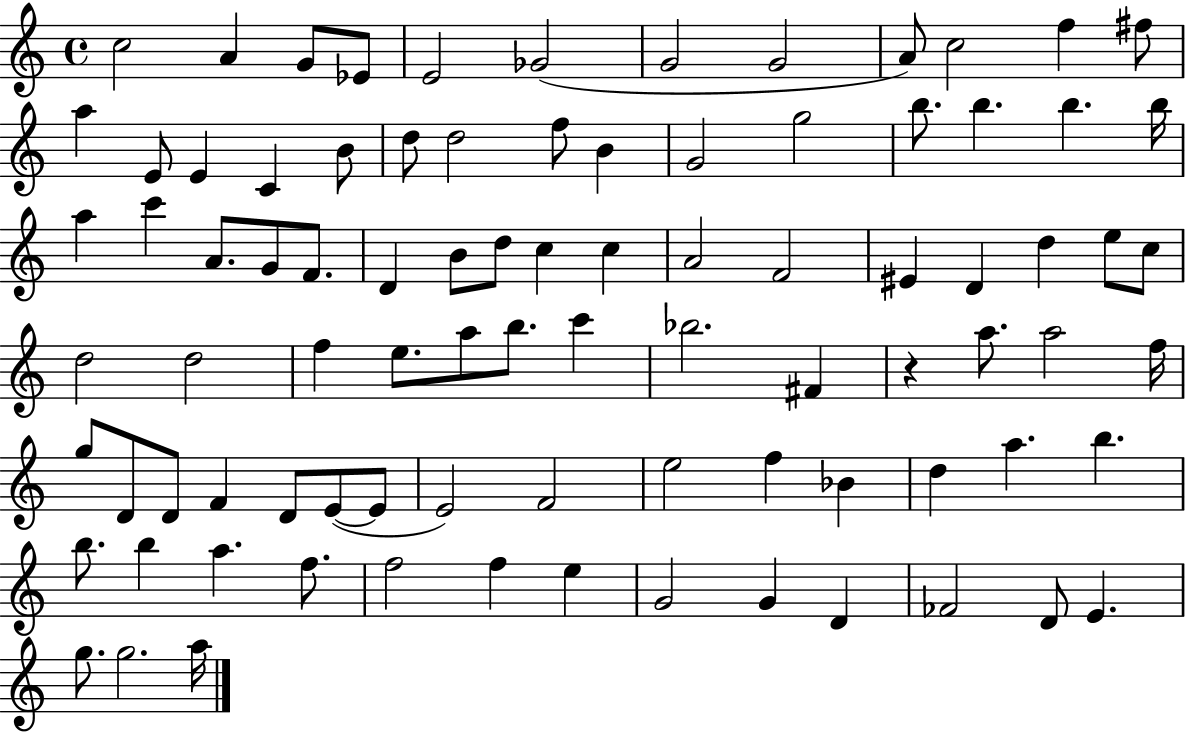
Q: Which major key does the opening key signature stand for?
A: C major